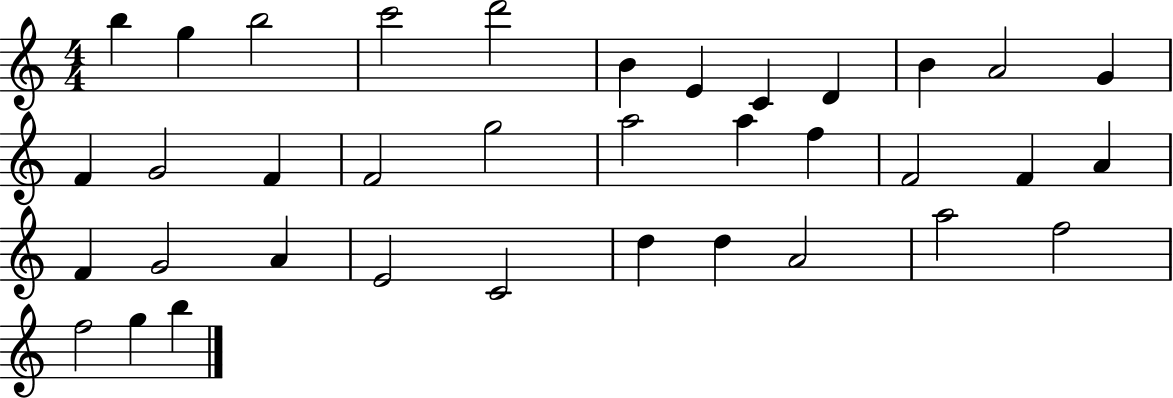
B5/q G5/q B5/h C6/h D6/h B4/q E4/q C4/q D4/q B4/q A4/h G4/q F4/q G4/h F4/q F4/h G5/h A5/h A5/q F5/q F4/h F4/q A4/q F4/q G4/h A4/q E4/h C4/h D5/q D5/q A4/h A5/h F5/h F5/h G5/q B5/q